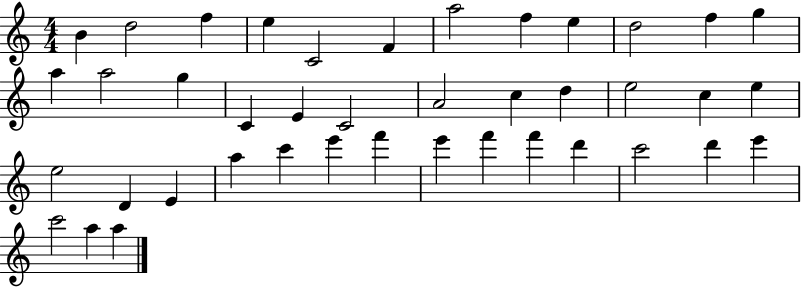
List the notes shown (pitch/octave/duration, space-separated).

B4/q D5/h F5/q E5/q C4/h F4/q A5/h F5/q E5/q D5/h F5/q G5/q A5/q A5/h G5/q C4/q E4/q C4/h A4/h C5/q D5/q E5/h C5/q E5/q E5/h D4/q E4/q A5/q C6/q E6/q F6/q E6/q F6/q F6/q D6/q C6/h D6/q E6/q C6/h A5/q A5/q